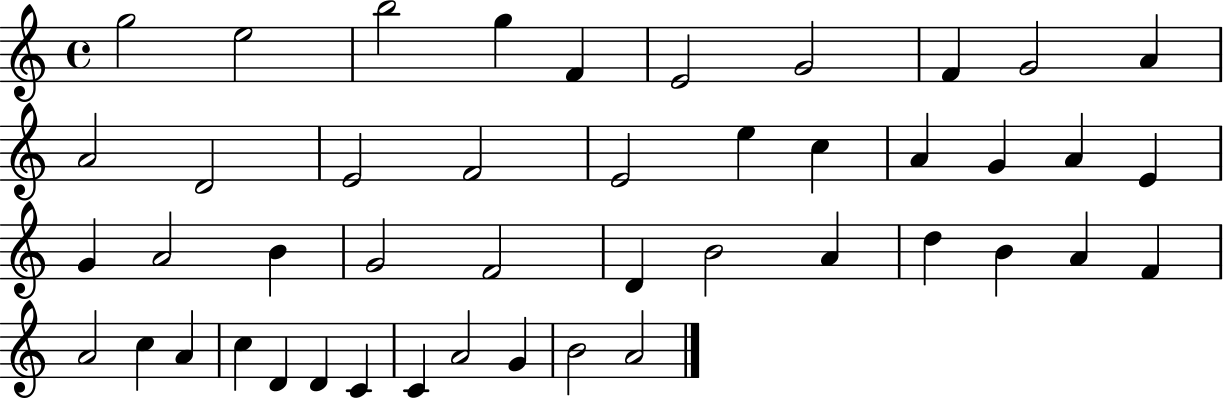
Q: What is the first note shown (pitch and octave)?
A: G5